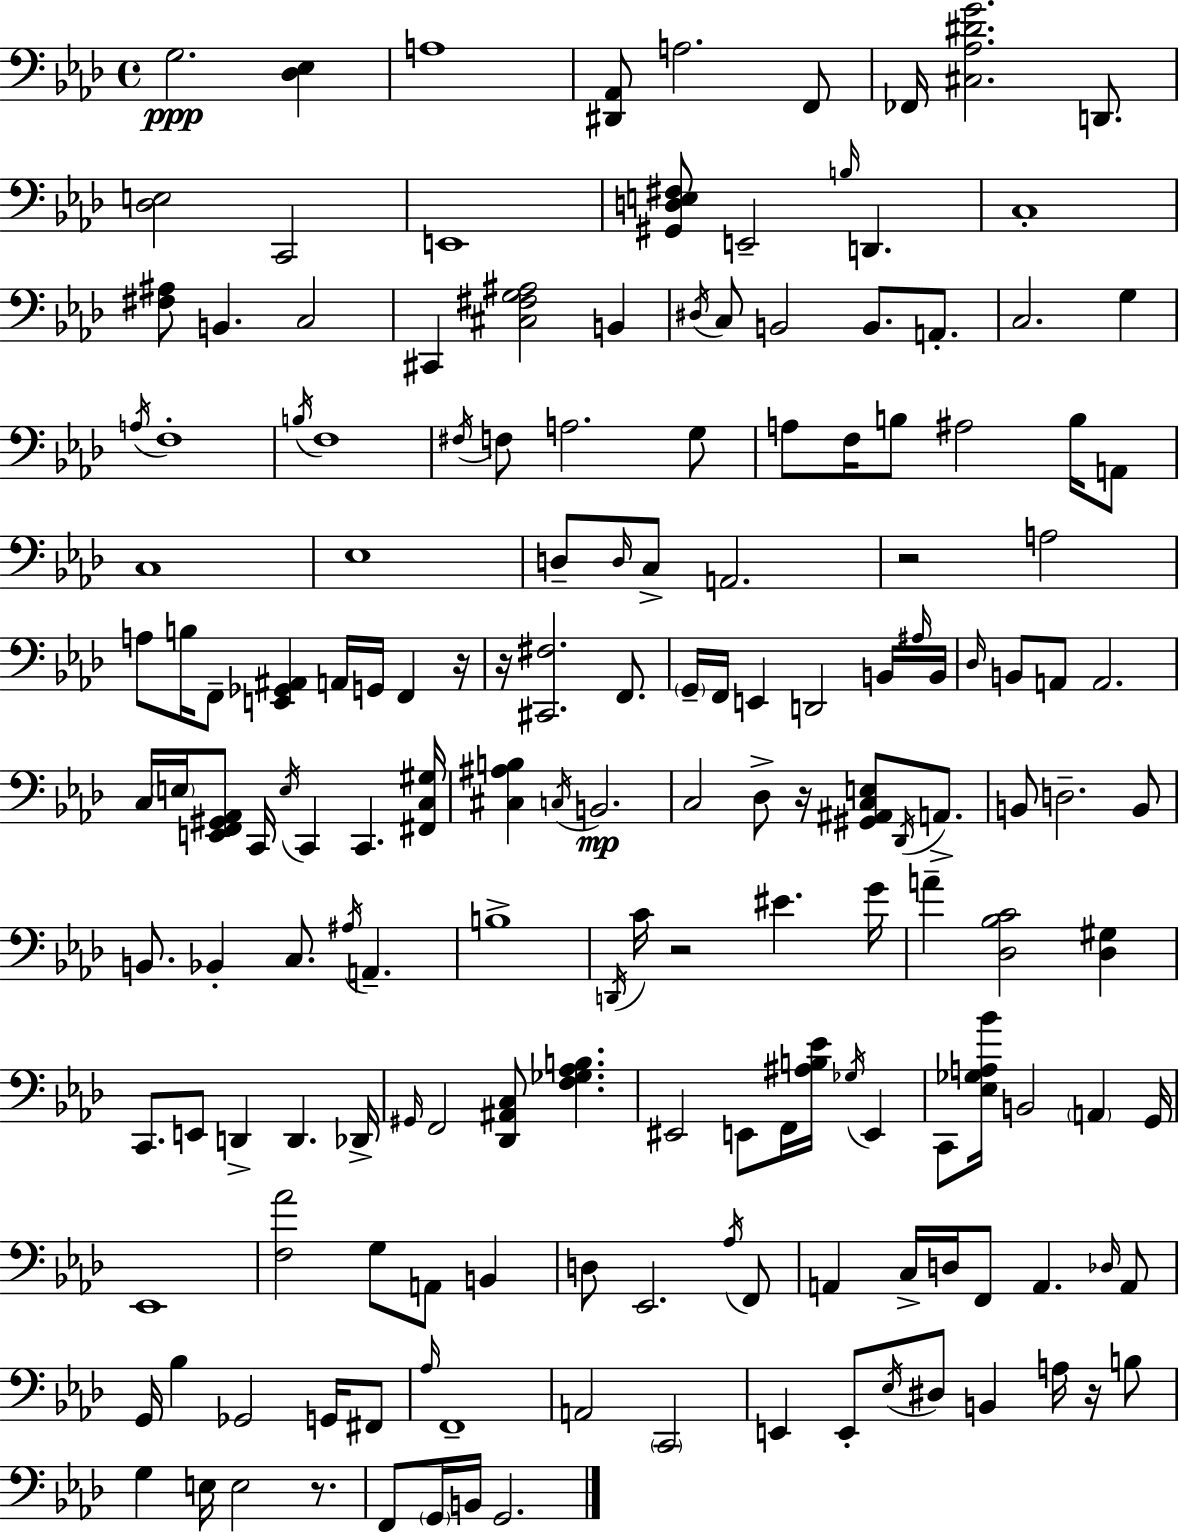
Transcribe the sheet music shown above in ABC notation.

X:1
T:
M:C
L:1/8
K:Ab clef=bass
!ppp!G,6 [D,E,]2 | =A,8 | [^D,,A,,] =A,6 F,, | _F,,/2 [^C,A,^DG]6 =D,,3/2 |
[D,=E,]4 C,,4 | =E,,8 | [^G,,=D,=E,^F,] !tenuto!=E,,4 {=B,/2} =D,,3 | .C,8 |
[^F,^A,] =B,,3 C,4 | ^C,,2 [^C,^F,G,^A,]4 =B,,2 | {/^D,/2} C, =B,,4 =B,,3/2 .=A,,3/2 | C,6 G,2 |
{/=A,/2} .F,8 | {/=B,/2} F,8 | {/^F,/2} =F, =A,6 G, | =A, F,/2 =B, ^A,4 =B,/2 =A,, |
C,8 | E,8 | !tenuto!=D, {=D,/2} !accent!C, =A,,6 | z4 =A,4 |
=A, =B,/2 !tenuto!F,, [=E,,_G,,^A,,]2 =A,,/2 =G,,/2 F,,2 z/2 | z/2 [^C,,^F,]6 =F,,3/2 | !tenuto!G,,/2 F,,/2 =E,,2 =D,,4 =B,,/2 {^A,/2} =B,,/2 | {D,/2} =B,, =A,, =A,,6 |
C,/2 =E,/2 [=E,,F,,^G,,A,,] C,,/2 {/=E,/2} C,,2 C,,3 [^F,,C,^G,]/2 | [^C,^A,=B,]2 {/=C,/2} !mp!=B,,6 | C,4 !accent!D, z/2 [^G,,^A,,C,=E,] {/D,,/2} !accent!=A,,3/2 | =B,, !tenuto!=D,6 =B,, |
=B,,3/2 ._B,,2 C,3/2 {/^A,/2} !tenuto!=A,,3 | !accent!=B,8 | {/=D,,/2} C/2 z4 ^E3 G/2 | !tenuto!=A2 [D,B,C]4 [D,^G,]2 |
C,,3/2 =E,, !accent!=D,,2 =D,,3 !accent!_D,,/2 | {^G,,/2} F,,4 [D,,^A,,C,] [F,_G,_A,=B,]3 | ^E,,4 =E,, F,,/2 [^A,=B,_E]/2 {/_G,/2} =E,,2 | C,, [E,_G,=A,B]/2 =B,,4 =A,,2 =G,,/2 |
E,,8 | [F,A]4 G, =A,, =B,,2 | =D, E,,6 {/A,/2} F,, | =A,,2 !accent!C,/2 =D,/2 F,, =A,,3 {_D,/2} =A,, |
G,,/2 B,2 _G,,4 =G,,/2 ^F,, | {A,/2} !tenuto!F,,8 | =A,,4 C,,4 | =E,,2 .=E,, {/_E,/2} ^D, =B,,2 =A,/2 z/2 =B, |
G,2 =E,/2 =E,4 z3/2 | F,, G,,/2 =B,,/2 G,,6 |]